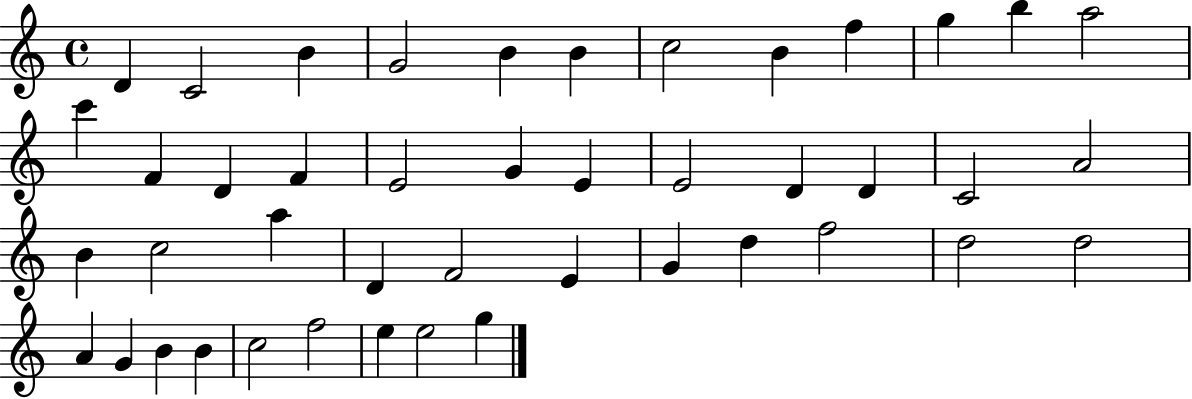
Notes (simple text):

D4/q C4/h B4/q G4/h B4/q B4/q C5/h B4/q F5/q G5/q B5/q A5/h C6/q F4/q D4/q F4/q E4/h G4/q E4/q E4/h D4/q D4/q C4/h A4/h B4/q C5/h A5/q D4/q F4/h E4/q G4/q D5/q F5/h D5/h D5/h A4/q G4/q B4/q B4/q C5/h F5/h E5/q E5/h G5/q